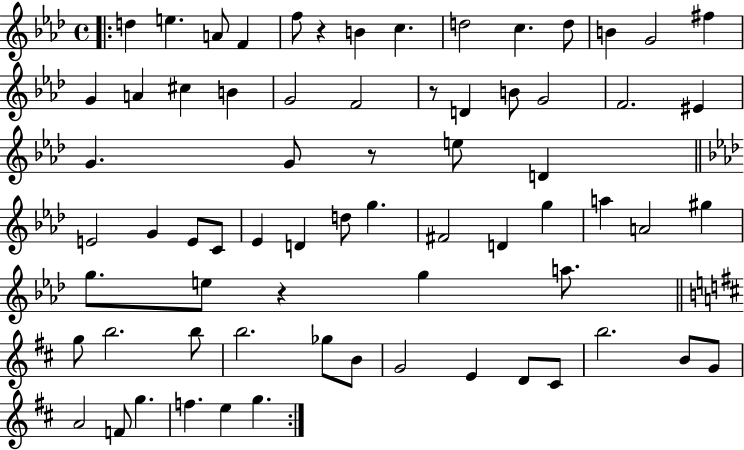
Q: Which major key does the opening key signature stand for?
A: Ab major